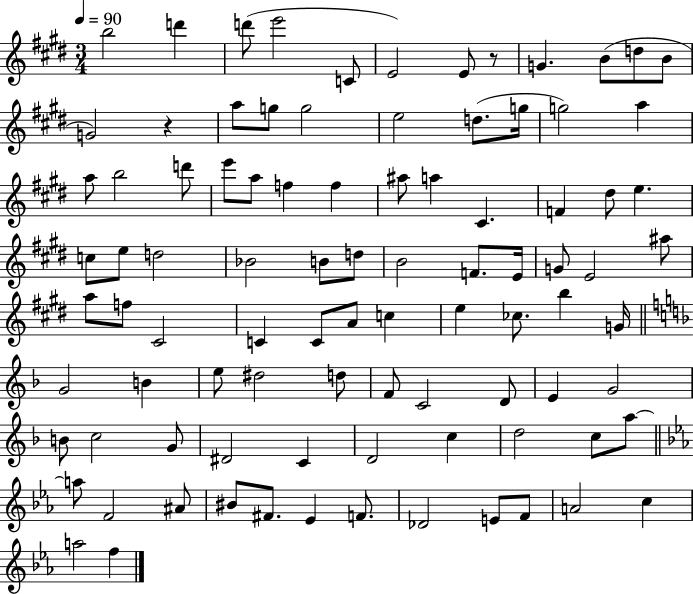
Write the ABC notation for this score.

X:1
T:
M:3/4
L:1/8
Q:1/4=90
K:E
b4 =d'2 | (=d' e'4 =C | E4) E z | =G3 (B =d B |
=G4) z2 | a =g =g4 | e4 (=d3/2 =g/2 | =g4) a2 |
a b4 =d' | e' a =f2 =f2 | ^a =a2 C3 | =F2 d e3 |
=c e =d4 | _B4 =B =d | B4 =F3/2 E/2 | =G E4 ^a |
a =f C4 | =C2 =C A =c2 | e2 _c3/2 b2 =G/2 ||
K:Dm
G4 =B2 | e ^d4 =d | F C4 D | E2 G4 |
=B c4 G | ^D4 C2 | D4 c2 | d4 c a- ||
K:Eb
=a F4 ^A | ^B ^F3/2 E2 =F3/2 | _D4 =E F | =A4 c2 |
=a4 f2 |]